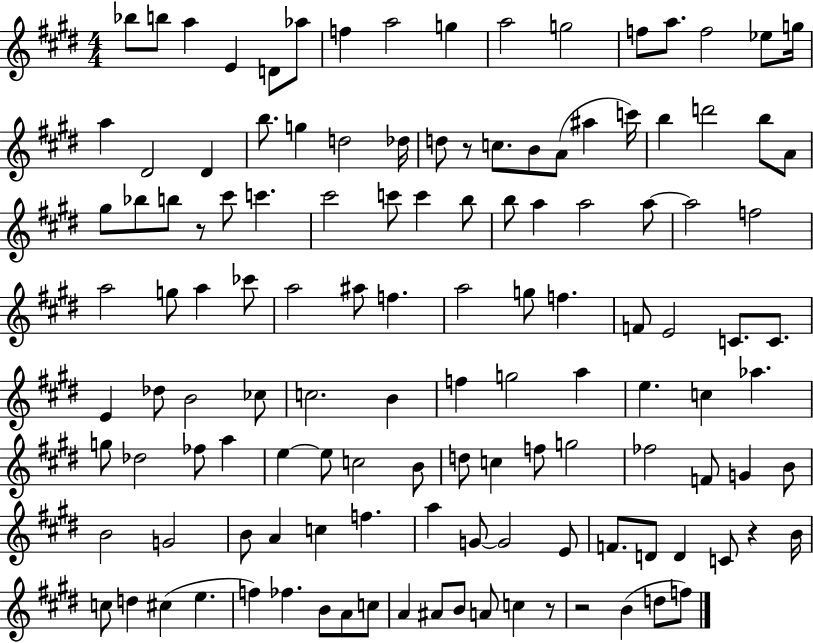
{
  \clef treble
  \numericTimeSignature
  \time 4/4
  \key e \major
  bes''8 b''8 a''4 e'4 d'8 aes''8 | f''4 a''2 g''4 | a''2 g''2 | f''8 a''8. f''2 ees''8 g''16 | \break a''4 dis'2 dis'4 | b''8. g''4 d''2 des''16 | d''8 r8 c''8. b'8 a'8( ais''4 c'''16) | b''4 d'''2 b''8 a'8 | \break gis''8 bes''8 b''8 r8 cis'''8 c'''4. | cis'''2 c'''8 c'''4 b''8 | b''8 a''4 a''2 a''8~ | a''2 f''2 | \break a''2 g''8 a''4 ces'''8 | a''2 ais''8 f''4. | a''2 g''8 f''4. | f'8 e'2 c'8. c'8. | \break e'4 des''8 b'2 ces''8 | c''2. b'4 | f''4 g''2 a''4 | e''4. c''4 aes''4. | \break g''8 des''2 fes''8 a''4 | e''4~ e''8 c''2 b'8 | d''8 c''4 f''8 g''2 | fes''2 f'8 g'4 b'8 | \break b'2 g'2 | b'8 a'4 c''4 f''4. | a''4 g'8~ g'2 e'8 | f'8. d'8 d'4 c'8 r4 b'16 | \break c''8 d''4 cis''4( e''4. | f''4) fes''4. b'8 a'8 c''8 | a'4 ais'8 b'8 a'8 c''4 r8 | r2 b'4( d''8 f''8) | \break \bar "|."
}